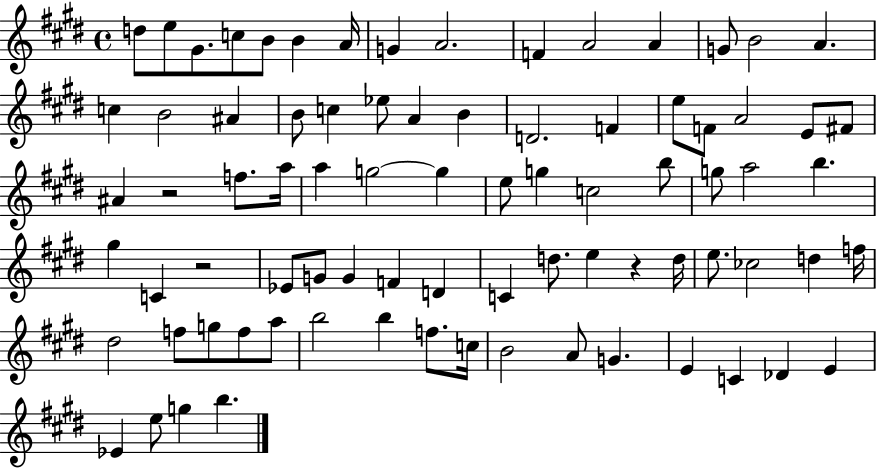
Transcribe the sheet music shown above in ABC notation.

X:1
T:
M:C
L:1/8
K:E
=d e G3/2 =c B B2 A/2 | =G2 A6 | =F2 A4 A2 | =G B4 A3 |
=c2 B4 ^A2 | B =c2 _e A2 B2 | =D6 =F2 | e =F A4 E ^F |
^A2 z4 =f3/2 =a/2 | a2 =g4- =g2 | e =g2 =c4 b | =g a4 b3 |
g2 =C2 z4 | _E =G =G2 =F2 =D2 | =C2 =d3/2 e2 z2 =d/2 | e3/2 _c4 =d2 =f/2 |
d4 =f =g =f a | b4 b2 =f3/2 =c/2 | B4 A =G3 | E2 =C2 _D2 E2 |
_E2 =e =g2 b3 |]